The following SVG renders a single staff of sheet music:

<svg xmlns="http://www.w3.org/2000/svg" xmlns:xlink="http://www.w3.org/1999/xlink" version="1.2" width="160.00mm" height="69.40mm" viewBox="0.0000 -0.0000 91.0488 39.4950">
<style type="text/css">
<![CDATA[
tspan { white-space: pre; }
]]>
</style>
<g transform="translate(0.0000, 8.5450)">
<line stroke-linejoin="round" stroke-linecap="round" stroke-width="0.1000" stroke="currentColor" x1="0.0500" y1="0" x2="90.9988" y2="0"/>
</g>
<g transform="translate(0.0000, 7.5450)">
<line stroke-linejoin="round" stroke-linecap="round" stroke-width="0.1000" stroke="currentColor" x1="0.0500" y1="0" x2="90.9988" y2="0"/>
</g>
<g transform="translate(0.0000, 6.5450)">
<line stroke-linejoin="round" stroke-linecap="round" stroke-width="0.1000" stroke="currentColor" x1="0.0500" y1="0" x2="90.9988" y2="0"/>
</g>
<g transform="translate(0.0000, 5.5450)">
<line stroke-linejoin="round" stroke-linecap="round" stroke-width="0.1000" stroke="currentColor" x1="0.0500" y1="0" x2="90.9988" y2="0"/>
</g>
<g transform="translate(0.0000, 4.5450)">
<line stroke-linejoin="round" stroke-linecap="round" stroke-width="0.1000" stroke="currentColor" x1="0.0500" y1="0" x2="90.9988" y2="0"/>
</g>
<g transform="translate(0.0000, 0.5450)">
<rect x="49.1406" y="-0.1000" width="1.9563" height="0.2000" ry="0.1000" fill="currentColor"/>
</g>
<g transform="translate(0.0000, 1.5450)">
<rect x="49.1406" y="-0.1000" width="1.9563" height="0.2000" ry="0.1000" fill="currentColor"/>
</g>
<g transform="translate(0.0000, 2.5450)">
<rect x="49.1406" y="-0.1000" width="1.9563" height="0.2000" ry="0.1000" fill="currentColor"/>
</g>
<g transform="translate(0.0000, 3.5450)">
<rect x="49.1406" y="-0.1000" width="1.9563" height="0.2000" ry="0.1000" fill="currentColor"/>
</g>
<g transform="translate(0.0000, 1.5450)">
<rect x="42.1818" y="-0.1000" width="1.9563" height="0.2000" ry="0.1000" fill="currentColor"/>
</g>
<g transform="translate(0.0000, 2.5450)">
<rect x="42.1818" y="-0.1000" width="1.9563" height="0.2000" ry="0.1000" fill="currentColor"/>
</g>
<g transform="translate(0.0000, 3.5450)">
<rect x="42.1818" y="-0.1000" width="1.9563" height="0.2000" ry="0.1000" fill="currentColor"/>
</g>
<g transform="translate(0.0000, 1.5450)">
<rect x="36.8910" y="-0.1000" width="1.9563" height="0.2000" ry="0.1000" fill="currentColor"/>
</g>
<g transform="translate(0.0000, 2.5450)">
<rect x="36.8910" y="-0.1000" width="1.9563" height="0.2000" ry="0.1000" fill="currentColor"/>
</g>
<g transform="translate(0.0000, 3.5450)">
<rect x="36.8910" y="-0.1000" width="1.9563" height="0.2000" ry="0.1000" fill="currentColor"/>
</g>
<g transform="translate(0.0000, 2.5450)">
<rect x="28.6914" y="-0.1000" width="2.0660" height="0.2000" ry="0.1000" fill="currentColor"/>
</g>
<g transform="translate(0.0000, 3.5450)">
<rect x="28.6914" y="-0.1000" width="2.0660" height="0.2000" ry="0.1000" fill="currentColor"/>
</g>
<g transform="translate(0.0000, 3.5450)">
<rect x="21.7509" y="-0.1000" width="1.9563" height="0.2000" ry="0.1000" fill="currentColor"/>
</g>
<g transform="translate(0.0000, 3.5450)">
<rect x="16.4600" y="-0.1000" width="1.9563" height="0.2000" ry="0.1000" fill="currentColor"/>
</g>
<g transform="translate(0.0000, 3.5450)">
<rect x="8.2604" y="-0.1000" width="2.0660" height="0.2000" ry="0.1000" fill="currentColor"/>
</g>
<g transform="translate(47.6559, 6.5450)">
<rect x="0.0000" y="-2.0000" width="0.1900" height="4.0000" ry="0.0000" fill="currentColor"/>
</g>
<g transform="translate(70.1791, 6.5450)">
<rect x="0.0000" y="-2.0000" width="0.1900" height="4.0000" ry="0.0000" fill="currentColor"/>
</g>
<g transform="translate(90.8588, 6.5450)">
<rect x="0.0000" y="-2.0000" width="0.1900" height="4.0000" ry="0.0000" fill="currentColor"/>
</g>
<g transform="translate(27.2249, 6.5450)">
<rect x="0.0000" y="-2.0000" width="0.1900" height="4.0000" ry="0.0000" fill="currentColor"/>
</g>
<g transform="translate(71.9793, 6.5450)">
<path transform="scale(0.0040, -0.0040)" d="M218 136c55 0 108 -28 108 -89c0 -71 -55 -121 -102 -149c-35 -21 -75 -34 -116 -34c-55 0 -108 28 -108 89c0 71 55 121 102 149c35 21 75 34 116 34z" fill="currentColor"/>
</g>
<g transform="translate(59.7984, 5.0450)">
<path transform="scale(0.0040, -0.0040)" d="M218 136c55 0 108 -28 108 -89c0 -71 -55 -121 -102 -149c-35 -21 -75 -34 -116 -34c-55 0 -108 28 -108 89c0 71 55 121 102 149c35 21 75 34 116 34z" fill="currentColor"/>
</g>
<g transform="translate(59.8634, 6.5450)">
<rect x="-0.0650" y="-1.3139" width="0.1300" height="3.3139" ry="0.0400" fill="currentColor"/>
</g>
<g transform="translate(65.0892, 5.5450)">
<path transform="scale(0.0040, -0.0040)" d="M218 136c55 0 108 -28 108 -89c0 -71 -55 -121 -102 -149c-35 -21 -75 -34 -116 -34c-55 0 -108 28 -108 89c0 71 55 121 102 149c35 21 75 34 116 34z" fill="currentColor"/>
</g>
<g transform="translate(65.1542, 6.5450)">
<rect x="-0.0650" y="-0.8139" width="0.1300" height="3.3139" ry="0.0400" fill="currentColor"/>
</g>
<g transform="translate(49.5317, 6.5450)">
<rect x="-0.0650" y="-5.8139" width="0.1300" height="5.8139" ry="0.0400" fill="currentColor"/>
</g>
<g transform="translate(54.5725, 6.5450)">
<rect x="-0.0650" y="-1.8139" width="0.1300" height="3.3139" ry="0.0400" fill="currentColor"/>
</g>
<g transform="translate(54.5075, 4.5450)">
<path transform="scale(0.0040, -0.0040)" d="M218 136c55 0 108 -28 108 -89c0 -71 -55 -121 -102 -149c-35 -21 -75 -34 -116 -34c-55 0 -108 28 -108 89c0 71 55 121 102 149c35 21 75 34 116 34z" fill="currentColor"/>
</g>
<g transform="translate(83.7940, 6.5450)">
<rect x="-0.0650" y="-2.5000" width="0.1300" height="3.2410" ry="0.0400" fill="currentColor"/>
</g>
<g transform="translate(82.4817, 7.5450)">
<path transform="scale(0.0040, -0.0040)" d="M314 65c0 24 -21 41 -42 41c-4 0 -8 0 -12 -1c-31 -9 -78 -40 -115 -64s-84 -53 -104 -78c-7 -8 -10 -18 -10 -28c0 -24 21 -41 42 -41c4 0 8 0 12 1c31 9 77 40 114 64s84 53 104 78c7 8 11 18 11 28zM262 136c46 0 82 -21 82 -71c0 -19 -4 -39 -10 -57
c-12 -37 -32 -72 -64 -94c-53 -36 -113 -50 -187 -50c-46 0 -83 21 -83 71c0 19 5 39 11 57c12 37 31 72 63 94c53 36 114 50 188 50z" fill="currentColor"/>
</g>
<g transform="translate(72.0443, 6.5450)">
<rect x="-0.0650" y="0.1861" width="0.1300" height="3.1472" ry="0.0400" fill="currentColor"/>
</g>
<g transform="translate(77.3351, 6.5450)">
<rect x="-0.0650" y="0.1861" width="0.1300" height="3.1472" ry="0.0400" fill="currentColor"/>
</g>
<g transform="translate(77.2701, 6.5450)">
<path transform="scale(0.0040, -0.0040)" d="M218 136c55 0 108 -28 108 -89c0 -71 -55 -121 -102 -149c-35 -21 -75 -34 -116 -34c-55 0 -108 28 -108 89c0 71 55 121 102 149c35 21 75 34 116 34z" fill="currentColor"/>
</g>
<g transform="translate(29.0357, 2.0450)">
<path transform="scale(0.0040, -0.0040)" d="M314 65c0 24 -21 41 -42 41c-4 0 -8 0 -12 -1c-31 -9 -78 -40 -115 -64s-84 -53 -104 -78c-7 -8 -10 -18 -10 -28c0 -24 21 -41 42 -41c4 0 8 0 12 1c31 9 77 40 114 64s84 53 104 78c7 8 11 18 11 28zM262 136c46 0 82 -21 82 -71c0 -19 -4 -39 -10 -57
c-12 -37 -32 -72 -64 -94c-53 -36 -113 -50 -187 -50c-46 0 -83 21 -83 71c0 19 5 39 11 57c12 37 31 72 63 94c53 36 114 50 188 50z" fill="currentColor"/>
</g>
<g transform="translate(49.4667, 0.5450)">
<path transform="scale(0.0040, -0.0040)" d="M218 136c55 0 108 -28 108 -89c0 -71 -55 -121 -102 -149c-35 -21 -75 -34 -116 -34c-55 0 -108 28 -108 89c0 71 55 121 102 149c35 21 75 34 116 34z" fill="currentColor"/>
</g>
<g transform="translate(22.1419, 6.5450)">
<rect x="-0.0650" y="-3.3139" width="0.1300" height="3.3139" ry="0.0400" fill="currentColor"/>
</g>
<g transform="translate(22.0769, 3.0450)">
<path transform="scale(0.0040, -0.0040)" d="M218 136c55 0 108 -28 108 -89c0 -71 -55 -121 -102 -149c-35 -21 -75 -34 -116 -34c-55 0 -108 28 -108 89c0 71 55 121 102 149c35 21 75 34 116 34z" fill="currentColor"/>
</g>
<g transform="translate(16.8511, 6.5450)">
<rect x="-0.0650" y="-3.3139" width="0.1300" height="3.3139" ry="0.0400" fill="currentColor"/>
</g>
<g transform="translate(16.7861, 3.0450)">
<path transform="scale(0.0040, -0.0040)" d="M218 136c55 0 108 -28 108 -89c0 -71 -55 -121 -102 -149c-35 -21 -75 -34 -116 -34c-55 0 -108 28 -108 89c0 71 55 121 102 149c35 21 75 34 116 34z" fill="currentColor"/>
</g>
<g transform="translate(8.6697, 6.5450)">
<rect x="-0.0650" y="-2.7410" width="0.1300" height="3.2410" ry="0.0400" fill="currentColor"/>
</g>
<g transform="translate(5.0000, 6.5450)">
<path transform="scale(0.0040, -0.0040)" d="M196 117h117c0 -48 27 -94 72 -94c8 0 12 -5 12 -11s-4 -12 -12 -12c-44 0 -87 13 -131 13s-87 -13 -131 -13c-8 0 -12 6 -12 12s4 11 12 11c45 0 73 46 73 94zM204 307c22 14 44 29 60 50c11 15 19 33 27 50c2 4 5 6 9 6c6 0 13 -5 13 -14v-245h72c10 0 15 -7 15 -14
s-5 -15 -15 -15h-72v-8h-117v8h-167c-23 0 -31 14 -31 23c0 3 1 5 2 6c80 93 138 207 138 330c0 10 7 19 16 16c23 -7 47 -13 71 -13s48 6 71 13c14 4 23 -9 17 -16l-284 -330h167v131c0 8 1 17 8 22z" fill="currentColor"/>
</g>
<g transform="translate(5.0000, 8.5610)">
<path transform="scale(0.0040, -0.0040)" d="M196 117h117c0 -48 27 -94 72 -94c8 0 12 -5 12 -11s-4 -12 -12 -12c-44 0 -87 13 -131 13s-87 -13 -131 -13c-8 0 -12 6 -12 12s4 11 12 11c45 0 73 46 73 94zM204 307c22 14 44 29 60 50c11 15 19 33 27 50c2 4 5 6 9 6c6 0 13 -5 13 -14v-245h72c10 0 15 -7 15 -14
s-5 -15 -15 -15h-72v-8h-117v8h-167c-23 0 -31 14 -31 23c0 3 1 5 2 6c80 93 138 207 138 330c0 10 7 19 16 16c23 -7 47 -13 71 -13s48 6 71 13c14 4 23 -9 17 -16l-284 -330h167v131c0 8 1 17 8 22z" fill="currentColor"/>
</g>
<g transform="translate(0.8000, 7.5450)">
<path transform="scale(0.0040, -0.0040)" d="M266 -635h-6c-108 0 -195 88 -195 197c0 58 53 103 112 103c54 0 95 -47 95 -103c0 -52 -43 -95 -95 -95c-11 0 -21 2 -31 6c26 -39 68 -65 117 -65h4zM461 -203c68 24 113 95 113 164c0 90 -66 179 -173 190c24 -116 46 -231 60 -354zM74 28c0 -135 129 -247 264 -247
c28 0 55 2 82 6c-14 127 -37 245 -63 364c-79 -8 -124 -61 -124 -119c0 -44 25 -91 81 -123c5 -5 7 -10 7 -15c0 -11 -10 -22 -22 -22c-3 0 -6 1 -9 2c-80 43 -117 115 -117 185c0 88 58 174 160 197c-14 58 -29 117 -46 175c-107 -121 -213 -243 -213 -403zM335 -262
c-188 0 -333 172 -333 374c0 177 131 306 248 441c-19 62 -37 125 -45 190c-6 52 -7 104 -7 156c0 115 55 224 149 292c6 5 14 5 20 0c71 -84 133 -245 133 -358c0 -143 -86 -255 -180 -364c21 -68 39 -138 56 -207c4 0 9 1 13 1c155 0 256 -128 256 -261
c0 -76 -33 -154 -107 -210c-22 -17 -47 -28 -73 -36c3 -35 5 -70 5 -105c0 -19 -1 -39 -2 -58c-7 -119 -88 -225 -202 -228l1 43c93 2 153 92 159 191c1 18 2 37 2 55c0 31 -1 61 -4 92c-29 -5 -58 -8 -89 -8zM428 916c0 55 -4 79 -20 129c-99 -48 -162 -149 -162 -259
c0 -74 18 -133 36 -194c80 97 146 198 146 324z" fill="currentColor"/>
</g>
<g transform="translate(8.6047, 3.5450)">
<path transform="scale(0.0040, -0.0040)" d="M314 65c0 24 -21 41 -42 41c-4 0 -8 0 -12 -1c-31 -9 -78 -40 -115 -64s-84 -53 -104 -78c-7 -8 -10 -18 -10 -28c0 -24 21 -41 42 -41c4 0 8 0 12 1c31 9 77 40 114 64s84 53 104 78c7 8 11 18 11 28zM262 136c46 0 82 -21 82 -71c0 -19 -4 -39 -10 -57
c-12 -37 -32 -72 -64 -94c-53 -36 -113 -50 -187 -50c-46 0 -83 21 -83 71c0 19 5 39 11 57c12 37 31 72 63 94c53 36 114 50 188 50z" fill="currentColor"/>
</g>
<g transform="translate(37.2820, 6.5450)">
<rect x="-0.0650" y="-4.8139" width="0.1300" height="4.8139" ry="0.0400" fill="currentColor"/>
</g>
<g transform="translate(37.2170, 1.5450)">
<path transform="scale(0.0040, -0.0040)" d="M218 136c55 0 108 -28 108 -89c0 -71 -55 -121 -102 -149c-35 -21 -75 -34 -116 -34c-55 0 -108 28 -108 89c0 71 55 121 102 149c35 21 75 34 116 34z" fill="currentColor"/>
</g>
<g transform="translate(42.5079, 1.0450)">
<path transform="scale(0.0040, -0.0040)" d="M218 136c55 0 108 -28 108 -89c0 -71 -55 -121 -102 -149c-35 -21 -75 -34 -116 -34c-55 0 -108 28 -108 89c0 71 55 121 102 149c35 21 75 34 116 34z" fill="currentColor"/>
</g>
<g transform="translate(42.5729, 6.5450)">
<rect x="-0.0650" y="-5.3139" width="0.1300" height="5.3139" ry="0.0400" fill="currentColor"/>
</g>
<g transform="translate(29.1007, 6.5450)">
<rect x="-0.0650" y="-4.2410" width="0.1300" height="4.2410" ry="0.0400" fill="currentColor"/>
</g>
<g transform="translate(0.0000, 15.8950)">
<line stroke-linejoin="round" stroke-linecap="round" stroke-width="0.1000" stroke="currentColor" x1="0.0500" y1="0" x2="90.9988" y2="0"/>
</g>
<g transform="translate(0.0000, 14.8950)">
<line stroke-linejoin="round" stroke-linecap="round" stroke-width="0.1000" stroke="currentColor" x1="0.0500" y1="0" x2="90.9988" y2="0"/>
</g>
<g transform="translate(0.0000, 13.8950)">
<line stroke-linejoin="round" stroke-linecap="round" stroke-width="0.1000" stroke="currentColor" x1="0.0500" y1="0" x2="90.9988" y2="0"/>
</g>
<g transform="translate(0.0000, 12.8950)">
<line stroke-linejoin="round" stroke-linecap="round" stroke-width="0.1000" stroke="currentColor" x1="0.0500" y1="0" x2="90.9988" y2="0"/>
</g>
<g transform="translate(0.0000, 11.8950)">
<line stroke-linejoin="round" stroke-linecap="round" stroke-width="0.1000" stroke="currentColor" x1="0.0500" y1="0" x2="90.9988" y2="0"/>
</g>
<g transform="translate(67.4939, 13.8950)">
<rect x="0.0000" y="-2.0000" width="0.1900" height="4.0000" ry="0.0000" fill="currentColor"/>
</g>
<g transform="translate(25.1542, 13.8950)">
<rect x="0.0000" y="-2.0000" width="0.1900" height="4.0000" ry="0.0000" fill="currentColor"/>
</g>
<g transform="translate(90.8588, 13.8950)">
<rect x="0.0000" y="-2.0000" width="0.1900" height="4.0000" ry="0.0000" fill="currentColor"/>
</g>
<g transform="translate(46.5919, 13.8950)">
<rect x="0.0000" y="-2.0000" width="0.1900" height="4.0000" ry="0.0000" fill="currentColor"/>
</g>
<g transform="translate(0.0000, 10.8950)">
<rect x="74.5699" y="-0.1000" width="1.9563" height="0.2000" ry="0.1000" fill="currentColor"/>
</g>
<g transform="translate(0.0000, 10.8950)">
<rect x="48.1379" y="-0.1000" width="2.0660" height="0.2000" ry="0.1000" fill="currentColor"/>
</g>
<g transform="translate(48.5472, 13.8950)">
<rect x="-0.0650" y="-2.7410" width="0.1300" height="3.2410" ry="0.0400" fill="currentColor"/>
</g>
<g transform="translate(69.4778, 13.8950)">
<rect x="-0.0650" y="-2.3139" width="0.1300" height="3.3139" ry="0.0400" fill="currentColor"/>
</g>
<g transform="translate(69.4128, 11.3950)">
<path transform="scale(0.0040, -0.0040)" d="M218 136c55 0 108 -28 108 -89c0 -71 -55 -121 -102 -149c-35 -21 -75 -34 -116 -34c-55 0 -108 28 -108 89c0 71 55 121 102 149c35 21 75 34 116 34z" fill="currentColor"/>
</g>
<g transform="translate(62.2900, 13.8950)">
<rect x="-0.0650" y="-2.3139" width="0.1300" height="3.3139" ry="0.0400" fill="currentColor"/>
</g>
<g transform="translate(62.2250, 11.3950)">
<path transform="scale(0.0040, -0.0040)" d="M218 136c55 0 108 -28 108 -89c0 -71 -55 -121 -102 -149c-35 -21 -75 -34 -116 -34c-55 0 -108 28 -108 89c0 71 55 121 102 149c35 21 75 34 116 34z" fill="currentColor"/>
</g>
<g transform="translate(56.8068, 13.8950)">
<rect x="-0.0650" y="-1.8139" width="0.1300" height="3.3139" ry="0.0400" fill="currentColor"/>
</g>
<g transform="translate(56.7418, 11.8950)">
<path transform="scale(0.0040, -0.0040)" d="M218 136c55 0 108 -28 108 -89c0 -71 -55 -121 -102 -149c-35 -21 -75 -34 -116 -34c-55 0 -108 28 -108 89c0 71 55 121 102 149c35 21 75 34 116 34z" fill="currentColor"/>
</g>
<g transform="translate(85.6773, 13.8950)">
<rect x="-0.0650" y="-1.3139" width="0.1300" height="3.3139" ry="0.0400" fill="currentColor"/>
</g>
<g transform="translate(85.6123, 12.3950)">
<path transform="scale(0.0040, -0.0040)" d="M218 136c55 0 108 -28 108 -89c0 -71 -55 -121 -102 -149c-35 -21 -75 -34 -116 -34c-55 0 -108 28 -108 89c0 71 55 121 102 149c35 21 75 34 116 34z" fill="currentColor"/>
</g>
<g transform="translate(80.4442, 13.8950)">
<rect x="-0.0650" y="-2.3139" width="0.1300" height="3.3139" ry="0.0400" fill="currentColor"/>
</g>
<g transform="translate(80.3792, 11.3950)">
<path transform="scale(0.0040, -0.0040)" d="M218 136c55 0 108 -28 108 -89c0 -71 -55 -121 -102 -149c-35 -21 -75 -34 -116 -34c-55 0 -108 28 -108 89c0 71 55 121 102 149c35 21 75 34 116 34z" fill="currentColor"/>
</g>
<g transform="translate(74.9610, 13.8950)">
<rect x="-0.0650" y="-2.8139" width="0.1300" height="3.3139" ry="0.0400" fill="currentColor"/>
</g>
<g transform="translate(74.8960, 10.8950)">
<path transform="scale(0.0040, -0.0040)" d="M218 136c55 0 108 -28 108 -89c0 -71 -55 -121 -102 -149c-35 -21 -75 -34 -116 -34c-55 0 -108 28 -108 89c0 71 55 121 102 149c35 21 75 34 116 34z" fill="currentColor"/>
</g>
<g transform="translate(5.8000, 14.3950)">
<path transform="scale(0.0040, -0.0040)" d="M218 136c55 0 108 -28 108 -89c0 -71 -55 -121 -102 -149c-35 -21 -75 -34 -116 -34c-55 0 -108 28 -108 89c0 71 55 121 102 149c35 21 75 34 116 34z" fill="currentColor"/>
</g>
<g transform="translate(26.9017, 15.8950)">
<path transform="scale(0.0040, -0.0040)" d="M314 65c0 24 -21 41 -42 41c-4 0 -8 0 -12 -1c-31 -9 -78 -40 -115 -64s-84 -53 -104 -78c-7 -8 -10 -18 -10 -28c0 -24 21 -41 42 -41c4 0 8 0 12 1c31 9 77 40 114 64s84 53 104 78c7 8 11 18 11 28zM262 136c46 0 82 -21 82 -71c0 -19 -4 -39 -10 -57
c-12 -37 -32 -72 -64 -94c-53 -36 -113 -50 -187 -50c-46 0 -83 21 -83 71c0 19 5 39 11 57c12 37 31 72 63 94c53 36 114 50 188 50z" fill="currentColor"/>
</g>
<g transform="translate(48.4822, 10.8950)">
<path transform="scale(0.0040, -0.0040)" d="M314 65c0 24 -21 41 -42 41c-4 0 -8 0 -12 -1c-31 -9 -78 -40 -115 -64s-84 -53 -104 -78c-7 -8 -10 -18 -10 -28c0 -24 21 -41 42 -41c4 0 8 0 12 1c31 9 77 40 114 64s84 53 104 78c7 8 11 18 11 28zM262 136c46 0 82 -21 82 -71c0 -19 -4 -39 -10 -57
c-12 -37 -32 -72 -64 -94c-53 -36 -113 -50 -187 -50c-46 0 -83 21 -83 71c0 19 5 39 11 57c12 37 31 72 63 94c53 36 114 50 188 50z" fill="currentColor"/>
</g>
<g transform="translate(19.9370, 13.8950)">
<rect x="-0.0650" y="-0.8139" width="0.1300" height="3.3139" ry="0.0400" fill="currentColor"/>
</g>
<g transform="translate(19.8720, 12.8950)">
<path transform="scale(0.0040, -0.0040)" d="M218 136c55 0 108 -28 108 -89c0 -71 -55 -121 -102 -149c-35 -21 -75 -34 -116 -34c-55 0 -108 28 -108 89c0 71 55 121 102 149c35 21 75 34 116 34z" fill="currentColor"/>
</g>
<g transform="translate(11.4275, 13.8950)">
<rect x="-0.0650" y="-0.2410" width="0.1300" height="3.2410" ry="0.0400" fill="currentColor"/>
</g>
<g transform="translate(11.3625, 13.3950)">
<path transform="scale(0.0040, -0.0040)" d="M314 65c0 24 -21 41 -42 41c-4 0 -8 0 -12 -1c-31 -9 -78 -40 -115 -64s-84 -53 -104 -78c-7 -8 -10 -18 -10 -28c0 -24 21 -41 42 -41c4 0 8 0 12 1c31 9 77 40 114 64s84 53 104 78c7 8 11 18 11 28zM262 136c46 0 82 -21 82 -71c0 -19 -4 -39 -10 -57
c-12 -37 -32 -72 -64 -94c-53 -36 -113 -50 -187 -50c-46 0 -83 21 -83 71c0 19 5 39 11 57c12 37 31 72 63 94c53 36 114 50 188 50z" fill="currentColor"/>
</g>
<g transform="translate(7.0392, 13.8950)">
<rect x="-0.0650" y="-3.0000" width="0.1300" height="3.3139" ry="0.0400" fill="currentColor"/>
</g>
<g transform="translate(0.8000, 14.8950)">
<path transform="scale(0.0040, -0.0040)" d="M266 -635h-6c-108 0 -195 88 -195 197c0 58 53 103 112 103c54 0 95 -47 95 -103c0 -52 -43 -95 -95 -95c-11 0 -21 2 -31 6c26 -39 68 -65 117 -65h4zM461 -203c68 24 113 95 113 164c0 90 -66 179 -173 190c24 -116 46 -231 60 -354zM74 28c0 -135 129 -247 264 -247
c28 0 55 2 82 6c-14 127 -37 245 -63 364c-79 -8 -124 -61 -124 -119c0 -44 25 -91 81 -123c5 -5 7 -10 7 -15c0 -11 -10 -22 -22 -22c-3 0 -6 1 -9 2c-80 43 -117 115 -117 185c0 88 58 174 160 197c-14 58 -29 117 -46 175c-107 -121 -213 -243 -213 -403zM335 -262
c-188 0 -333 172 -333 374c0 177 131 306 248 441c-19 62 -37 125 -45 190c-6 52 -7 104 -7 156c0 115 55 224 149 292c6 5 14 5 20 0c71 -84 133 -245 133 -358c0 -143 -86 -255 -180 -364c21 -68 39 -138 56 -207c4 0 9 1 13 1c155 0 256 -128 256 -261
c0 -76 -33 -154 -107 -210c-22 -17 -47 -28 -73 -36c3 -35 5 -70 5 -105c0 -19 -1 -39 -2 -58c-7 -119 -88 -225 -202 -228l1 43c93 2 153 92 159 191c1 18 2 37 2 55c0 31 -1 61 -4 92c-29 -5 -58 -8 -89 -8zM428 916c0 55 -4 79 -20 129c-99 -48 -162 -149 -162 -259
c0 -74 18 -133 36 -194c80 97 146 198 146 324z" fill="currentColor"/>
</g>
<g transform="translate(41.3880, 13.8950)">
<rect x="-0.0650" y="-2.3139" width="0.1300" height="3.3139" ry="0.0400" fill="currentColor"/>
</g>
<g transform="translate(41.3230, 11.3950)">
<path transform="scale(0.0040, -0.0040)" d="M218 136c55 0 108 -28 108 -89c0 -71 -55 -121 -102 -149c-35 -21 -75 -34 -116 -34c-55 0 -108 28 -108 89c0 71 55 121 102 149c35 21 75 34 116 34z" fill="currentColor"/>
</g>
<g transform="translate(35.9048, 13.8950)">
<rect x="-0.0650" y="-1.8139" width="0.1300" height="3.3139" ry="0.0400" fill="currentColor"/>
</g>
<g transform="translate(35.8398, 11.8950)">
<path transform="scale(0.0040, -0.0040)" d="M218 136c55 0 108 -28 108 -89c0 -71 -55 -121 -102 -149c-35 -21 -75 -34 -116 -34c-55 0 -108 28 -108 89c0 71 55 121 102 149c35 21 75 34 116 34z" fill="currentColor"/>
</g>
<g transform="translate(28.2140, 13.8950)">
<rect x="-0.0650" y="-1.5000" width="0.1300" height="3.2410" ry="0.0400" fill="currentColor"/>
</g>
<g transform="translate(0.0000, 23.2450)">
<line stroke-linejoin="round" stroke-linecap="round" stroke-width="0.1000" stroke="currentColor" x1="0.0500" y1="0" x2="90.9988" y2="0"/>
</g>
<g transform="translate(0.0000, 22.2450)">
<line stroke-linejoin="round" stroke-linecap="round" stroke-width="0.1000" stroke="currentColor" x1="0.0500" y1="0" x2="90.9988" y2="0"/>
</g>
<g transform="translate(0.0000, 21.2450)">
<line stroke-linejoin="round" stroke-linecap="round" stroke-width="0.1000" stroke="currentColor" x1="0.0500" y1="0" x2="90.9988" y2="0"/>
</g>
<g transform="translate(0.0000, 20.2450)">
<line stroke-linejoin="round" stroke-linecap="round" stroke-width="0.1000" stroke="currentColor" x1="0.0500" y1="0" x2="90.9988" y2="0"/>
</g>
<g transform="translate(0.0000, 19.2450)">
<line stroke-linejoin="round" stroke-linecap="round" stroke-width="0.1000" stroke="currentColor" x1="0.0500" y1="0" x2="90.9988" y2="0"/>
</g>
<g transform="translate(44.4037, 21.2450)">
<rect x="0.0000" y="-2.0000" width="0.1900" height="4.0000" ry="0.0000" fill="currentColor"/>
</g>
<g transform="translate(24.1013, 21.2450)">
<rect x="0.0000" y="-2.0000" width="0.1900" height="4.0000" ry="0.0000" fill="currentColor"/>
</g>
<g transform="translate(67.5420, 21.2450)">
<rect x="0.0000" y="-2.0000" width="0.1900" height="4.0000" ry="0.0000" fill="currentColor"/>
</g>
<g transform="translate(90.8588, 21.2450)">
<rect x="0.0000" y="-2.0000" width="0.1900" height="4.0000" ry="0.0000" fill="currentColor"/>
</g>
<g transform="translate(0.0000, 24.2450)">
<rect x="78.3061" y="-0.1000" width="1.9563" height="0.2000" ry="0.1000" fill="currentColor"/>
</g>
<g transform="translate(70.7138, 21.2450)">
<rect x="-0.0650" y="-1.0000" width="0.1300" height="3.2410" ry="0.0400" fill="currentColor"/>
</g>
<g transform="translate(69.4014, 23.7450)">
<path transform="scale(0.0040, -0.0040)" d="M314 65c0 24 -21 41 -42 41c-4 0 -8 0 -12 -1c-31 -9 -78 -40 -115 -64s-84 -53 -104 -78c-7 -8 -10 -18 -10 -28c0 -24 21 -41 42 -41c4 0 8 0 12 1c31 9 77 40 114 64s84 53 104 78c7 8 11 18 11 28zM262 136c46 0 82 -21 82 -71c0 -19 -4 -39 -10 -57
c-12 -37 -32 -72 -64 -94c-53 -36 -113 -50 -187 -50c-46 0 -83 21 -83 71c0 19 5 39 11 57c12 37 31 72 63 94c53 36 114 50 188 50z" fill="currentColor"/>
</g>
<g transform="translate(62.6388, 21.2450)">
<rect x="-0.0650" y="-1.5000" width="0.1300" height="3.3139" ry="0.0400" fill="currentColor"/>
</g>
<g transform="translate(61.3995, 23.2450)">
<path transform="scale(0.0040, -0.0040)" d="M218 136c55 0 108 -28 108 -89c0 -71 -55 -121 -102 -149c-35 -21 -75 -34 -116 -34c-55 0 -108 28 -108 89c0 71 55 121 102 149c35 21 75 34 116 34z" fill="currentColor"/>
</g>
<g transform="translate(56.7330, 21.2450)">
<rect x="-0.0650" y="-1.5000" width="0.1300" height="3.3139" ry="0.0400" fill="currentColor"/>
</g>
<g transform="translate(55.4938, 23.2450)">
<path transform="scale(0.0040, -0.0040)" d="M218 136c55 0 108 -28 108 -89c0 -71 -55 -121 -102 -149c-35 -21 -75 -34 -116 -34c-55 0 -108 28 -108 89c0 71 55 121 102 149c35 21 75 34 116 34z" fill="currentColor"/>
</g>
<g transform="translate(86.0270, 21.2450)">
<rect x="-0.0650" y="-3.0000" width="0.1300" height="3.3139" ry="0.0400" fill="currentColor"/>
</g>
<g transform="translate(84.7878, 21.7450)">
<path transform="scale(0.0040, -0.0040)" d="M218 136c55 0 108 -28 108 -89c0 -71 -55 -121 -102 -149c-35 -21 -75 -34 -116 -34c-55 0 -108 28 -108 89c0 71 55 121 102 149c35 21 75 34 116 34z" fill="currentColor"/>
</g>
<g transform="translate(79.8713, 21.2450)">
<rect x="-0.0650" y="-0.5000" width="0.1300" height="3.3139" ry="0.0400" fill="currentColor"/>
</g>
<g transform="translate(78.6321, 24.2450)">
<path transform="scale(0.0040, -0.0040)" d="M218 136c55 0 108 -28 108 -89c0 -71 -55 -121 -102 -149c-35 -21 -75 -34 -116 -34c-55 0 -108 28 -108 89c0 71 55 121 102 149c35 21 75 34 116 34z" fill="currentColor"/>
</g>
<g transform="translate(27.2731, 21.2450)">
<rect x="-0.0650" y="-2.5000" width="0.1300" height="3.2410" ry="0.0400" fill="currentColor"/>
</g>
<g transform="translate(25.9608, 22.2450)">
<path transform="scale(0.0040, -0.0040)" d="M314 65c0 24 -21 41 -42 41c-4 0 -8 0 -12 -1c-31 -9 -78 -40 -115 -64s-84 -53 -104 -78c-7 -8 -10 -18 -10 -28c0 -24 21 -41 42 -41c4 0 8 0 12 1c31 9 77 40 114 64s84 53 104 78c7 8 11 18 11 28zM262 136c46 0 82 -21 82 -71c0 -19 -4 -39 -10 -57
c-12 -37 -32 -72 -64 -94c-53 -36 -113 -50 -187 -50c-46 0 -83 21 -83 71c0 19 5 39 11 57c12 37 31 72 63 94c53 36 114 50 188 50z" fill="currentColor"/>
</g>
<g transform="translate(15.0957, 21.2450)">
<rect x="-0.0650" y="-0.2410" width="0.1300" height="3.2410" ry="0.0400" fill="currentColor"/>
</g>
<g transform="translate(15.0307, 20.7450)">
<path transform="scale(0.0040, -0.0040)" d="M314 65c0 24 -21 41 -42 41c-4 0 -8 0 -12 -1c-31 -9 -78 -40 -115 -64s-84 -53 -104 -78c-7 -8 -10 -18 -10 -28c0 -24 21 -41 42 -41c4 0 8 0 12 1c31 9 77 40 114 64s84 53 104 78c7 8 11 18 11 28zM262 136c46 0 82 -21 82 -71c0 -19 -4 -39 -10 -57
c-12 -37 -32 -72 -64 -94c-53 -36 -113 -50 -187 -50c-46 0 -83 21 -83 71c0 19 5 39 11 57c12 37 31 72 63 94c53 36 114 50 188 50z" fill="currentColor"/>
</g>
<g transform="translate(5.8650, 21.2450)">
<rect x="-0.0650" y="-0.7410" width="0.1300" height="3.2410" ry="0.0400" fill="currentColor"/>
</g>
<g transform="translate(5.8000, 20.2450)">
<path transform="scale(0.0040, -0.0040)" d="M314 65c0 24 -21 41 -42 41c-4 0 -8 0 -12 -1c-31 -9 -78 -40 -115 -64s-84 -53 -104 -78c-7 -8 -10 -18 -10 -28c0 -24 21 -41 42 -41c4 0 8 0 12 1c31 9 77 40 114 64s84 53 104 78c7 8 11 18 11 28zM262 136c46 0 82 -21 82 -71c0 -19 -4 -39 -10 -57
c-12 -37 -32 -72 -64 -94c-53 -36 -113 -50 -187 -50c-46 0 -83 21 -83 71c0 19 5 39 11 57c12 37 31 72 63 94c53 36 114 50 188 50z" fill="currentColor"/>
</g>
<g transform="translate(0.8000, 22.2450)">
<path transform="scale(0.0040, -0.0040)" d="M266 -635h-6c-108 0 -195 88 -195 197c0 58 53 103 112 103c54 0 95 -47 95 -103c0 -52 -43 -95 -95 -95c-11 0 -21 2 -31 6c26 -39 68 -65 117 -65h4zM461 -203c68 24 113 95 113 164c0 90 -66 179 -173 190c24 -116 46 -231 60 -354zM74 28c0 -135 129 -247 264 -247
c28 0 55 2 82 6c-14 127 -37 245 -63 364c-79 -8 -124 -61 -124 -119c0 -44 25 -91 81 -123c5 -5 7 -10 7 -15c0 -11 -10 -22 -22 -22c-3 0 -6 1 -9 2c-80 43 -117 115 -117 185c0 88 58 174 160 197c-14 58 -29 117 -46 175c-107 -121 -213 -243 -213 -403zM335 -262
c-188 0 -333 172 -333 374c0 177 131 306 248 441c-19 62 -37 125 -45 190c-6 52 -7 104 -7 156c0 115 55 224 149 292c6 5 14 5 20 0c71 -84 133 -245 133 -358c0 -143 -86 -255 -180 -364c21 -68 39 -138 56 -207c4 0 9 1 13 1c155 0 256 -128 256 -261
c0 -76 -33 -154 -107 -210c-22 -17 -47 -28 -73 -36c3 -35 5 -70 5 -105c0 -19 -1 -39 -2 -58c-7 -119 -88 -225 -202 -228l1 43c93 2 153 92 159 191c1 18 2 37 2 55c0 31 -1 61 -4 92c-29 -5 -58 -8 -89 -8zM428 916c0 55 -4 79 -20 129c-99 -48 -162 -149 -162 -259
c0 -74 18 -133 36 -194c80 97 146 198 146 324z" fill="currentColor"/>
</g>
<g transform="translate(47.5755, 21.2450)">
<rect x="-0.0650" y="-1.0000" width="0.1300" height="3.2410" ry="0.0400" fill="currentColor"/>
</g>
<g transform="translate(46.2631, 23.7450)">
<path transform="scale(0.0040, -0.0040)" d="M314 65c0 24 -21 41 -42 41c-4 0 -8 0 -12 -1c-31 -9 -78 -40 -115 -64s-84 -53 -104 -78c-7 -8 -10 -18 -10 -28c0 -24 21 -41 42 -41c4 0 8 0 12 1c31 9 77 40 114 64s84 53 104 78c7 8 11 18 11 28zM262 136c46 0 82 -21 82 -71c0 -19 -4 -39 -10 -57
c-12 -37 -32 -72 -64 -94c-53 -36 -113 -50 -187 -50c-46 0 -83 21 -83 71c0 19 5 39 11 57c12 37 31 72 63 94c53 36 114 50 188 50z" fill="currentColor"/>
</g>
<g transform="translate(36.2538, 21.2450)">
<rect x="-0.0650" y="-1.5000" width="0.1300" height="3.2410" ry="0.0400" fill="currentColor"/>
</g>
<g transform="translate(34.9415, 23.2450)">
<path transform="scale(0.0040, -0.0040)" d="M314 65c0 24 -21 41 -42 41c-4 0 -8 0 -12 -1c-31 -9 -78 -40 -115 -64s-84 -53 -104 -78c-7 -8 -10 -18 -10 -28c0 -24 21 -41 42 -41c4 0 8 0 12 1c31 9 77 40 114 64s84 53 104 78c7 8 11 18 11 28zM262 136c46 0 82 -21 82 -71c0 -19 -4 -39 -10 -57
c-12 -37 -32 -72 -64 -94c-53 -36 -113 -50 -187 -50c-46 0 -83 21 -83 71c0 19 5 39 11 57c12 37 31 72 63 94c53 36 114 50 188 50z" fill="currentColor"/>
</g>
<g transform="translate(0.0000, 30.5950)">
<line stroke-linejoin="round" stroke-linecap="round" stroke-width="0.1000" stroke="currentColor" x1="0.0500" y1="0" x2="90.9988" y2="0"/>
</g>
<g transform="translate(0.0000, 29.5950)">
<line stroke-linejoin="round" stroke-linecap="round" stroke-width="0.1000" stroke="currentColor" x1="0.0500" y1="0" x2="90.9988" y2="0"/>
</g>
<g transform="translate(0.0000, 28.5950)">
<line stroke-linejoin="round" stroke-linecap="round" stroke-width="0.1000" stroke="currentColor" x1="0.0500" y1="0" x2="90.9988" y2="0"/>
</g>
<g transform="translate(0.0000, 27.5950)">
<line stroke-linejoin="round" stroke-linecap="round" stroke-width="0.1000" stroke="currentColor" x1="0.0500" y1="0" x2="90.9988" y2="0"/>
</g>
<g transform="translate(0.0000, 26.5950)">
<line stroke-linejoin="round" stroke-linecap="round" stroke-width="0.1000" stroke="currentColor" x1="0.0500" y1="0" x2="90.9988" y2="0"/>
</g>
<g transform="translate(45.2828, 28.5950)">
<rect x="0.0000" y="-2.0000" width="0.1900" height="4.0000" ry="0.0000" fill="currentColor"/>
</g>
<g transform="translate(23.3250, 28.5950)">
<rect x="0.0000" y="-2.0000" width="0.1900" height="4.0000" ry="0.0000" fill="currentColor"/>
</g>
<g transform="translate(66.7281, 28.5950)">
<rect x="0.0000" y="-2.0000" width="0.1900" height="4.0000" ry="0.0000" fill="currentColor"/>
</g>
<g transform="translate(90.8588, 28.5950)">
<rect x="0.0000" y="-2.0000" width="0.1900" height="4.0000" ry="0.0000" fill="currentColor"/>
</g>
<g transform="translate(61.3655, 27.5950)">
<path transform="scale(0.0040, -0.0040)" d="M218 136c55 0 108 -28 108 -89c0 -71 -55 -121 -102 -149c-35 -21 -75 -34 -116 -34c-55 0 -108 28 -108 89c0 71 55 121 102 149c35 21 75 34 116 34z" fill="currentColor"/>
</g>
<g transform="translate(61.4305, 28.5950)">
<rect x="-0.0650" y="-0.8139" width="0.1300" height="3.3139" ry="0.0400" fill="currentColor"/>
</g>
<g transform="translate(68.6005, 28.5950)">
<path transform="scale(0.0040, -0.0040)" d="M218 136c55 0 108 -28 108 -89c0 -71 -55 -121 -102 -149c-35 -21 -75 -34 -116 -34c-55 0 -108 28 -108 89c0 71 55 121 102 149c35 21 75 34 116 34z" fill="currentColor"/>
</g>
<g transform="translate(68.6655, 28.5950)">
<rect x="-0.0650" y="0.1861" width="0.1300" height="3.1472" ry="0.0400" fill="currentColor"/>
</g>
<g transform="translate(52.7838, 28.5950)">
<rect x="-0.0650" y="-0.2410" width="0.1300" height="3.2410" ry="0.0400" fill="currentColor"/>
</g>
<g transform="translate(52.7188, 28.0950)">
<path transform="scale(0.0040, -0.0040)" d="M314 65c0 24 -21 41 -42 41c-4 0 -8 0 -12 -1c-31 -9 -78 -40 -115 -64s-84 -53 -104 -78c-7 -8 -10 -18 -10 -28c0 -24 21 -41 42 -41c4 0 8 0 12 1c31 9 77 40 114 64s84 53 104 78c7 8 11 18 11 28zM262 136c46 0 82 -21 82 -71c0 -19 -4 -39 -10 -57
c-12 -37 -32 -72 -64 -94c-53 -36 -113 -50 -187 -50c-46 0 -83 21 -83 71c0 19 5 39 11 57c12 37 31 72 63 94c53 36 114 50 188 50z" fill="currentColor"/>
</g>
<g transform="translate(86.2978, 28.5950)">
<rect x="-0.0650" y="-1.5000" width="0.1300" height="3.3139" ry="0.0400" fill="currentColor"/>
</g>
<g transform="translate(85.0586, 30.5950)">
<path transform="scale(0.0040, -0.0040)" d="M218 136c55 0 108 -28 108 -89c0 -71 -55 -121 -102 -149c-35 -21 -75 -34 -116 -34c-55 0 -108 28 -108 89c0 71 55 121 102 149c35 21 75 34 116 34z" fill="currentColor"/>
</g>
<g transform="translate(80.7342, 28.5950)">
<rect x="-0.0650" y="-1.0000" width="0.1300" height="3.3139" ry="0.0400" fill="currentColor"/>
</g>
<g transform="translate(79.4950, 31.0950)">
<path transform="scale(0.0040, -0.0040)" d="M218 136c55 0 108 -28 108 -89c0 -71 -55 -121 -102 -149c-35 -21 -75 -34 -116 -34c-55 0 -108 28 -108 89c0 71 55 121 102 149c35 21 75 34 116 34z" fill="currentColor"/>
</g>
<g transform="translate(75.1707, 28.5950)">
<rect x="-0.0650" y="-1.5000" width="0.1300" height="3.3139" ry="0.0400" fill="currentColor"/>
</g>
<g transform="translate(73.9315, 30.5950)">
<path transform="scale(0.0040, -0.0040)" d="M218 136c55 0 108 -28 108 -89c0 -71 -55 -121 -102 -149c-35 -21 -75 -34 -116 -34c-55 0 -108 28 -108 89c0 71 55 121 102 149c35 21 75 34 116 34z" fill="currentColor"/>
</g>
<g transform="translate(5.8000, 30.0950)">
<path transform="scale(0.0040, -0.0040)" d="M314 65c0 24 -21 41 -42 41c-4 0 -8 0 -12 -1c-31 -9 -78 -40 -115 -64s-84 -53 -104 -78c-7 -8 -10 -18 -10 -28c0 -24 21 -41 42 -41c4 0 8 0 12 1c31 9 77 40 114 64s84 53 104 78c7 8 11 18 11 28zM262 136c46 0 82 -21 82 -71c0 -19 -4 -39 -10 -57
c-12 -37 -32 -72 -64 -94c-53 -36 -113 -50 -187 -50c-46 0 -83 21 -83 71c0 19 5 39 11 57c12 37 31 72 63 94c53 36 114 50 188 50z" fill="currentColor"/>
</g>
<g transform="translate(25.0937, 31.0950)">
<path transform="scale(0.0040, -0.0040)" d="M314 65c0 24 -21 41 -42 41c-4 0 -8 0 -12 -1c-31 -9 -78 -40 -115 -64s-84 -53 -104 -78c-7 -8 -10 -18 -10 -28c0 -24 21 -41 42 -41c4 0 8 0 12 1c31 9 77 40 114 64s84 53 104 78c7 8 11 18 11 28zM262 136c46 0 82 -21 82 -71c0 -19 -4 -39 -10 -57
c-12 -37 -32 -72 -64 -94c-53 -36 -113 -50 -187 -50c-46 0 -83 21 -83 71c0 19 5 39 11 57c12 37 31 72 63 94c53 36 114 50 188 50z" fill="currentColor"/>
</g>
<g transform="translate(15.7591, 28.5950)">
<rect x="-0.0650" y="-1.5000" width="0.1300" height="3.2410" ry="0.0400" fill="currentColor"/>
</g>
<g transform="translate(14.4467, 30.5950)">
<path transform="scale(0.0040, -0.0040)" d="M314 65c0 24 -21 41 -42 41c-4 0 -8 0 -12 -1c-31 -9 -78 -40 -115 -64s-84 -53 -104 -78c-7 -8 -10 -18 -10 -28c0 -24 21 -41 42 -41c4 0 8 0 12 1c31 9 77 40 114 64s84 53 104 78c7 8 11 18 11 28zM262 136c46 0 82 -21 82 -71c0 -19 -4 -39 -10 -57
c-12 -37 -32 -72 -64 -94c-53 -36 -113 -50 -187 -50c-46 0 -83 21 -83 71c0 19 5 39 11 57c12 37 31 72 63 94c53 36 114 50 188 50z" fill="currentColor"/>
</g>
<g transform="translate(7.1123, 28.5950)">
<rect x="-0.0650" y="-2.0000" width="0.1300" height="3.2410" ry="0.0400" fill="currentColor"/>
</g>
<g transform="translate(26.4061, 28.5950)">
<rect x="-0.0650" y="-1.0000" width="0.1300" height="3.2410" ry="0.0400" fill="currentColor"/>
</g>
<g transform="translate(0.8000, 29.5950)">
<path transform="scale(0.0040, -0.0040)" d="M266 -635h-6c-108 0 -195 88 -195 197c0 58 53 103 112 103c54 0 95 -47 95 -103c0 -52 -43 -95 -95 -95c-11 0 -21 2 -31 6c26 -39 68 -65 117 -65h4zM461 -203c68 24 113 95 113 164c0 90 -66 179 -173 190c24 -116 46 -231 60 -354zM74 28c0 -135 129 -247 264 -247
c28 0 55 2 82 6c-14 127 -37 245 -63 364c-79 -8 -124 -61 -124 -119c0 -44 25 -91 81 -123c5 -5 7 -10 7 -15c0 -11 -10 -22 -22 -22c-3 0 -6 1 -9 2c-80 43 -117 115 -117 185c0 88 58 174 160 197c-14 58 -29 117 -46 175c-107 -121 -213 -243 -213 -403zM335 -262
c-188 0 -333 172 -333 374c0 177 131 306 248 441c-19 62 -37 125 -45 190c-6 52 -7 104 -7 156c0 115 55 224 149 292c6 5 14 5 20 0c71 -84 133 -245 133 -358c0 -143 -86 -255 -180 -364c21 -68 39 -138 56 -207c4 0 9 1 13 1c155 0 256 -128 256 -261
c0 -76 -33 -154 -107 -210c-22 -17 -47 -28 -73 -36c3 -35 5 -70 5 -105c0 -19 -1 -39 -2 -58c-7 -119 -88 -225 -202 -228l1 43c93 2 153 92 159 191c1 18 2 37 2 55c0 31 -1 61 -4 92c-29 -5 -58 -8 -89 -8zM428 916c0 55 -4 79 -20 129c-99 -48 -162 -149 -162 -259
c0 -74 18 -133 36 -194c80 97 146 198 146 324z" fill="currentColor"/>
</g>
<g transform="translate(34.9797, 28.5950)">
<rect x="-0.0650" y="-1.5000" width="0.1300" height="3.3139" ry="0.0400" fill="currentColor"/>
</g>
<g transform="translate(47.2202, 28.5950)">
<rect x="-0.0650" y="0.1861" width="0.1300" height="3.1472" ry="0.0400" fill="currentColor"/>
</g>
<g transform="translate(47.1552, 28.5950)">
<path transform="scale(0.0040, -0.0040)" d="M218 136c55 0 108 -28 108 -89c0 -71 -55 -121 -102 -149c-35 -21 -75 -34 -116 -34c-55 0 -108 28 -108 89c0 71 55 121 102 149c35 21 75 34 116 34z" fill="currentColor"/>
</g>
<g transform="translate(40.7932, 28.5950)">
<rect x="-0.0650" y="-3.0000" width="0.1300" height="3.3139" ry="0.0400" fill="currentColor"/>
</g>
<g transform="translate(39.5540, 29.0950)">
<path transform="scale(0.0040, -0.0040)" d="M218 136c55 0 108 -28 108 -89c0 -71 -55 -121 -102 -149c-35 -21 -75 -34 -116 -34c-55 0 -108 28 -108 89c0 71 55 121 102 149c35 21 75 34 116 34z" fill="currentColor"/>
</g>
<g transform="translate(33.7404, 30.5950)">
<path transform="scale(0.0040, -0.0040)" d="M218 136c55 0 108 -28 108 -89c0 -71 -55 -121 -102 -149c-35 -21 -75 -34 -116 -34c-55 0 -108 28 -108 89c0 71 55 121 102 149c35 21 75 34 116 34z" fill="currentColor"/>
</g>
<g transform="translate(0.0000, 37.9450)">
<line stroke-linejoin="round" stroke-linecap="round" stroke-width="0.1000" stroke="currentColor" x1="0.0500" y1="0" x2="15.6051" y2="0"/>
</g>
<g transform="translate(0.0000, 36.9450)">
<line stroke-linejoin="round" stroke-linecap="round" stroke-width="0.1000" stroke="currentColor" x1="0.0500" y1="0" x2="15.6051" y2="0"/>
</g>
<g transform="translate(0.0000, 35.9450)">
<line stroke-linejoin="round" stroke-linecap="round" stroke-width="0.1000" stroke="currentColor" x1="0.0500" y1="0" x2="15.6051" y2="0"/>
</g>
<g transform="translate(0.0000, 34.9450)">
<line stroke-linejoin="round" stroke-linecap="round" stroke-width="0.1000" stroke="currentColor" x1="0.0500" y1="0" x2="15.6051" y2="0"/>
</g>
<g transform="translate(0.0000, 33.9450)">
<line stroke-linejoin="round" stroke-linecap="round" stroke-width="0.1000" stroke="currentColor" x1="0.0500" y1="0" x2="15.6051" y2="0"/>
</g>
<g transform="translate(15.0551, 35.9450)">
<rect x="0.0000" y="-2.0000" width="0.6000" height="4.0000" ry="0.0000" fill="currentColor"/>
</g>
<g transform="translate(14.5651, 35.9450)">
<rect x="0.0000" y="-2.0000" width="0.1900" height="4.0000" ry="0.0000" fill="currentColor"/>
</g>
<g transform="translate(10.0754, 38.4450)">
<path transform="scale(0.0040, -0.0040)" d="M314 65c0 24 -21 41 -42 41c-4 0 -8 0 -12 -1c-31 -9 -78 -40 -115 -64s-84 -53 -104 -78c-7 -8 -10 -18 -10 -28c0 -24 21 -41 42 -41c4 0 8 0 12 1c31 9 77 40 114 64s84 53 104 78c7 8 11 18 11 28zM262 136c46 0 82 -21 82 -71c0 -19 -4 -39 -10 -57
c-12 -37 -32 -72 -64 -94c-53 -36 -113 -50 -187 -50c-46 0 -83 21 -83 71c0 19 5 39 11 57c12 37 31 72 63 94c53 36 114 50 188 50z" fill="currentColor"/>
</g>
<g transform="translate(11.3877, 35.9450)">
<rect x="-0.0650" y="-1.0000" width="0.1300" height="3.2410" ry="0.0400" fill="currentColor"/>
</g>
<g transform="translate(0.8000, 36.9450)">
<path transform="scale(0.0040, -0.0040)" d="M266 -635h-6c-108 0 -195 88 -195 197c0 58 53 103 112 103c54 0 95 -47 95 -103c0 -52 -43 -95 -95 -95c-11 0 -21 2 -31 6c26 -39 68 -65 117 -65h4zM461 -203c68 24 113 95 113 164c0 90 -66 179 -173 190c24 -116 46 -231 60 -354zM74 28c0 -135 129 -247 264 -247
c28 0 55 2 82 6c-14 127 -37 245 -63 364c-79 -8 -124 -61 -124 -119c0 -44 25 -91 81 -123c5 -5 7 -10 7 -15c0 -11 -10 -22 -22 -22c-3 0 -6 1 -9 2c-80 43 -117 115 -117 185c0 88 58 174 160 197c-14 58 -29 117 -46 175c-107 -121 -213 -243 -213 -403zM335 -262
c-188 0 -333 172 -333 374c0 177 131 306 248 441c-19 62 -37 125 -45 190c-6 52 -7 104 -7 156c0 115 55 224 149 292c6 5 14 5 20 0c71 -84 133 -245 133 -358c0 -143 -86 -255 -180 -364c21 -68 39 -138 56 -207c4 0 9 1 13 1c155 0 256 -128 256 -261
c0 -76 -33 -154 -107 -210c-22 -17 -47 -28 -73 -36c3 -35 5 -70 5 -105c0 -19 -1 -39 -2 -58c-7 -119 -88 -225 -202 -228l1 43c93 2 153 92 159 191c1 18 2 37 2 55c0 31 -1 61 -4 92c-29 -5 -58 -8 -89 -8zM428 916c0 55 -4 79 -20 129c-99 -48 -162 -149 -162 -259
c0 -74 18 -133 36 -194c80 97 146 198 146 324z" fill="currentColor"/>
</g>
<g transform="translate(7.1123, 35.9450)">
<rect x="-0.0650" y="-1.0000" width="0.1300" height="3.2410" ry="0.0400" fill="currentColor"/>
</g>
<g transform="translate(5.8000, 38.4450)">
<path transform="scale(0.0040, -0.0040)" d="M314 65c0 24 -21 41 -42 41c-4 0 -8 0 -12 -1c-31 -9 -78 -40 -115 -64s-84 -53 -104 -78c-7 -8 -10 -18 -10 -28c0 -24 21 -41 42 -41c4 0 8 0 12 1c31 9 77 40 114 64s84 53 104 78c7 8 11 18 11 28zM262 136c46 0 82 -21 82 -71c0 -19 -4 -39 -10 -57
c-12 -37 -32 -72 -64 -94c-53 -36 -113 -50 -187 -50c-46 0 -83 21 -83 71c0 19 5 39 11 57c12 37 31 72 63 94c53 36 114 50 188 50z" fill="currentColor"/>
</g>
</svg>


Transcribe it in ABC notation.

X:1
T:
M:4/4
L:1/8
K:C
a4 b2 b2 | d'4 e'2 f'2 | g'2 f2 e2 d2 | B2 B2 G4 |
A2 c4 d2 | E4 f2 g2 | a4 f2 g2 | g2 a2 g2 e2 |
d4 c4 | G4 E4 | D4 E2 E2 | D4 C2 A2 |
F4 E4 | D4 E2 A2 | B2 c4 d2 | B2 E2 D2 E2 |
D4 D4 |]